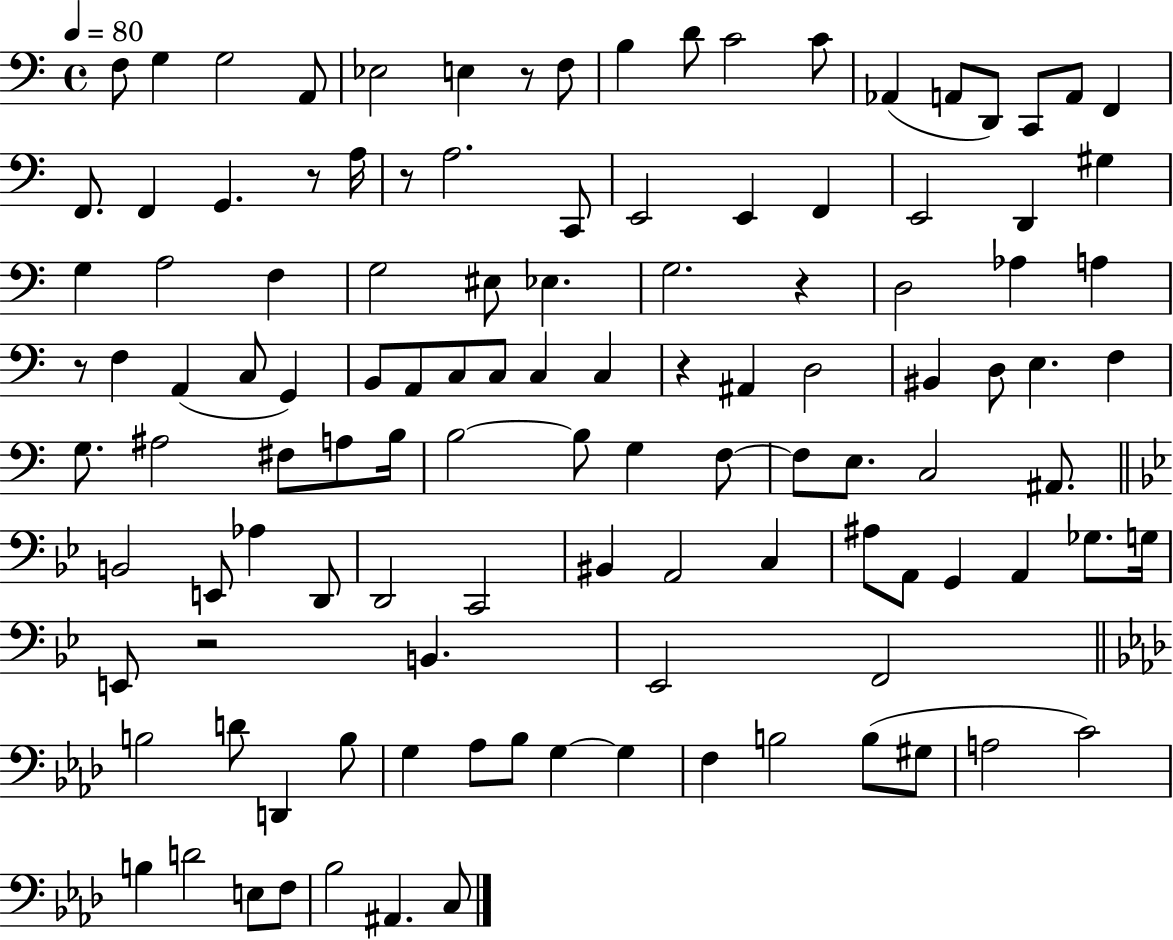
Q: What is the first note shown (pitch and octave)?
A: F3